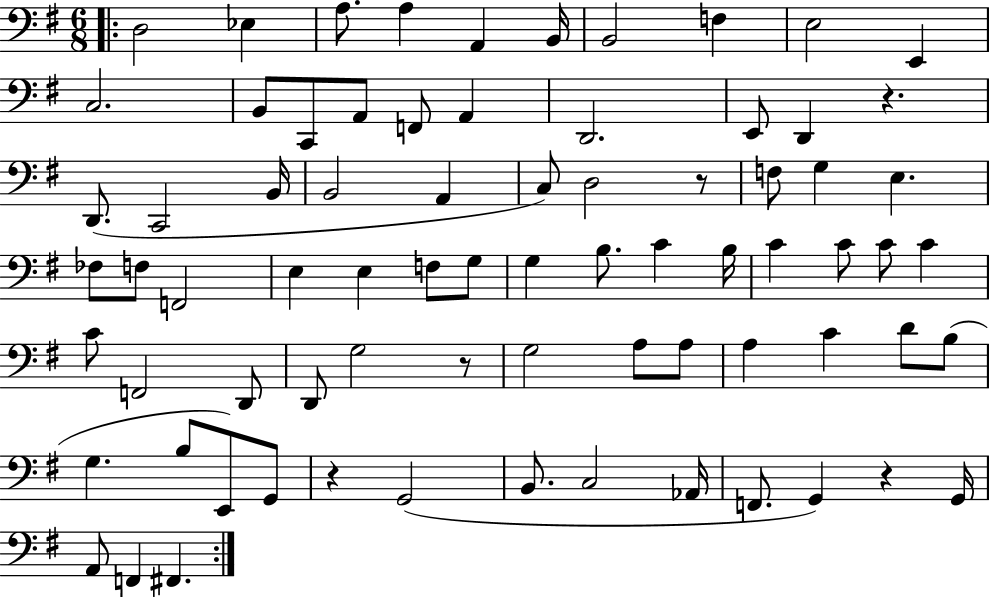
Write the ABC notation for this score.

X:1
T:
M:6/8
L:1/8
K:G clef=bass
|: D,4 _E,2 | A,3/2 A,2 A,,2 B,,/2 | B,,4 =F,2 | E,4 E,,2 |
C,6 | B,, C,, A,, =F,, A,,2 | D,,6 | E,, D,,2 z3 |
(D,,3/2 C,,4 B,,/2 | B,,4 A,,2 | C,) D,4 z | =F, G,2 E,3 |
_F, =F, =F,,4 | E,2 E,2 =F, G, | G,2 B,3/2 C2 B,/2 | C2 C C C2 |
C =F,,4 D,, | D,, G,4 z | G,4 A, A, | A,2 C2 D (B, |
G,3 B, E,,) G,, | z2 (G,,4 | B,,3/2 C,4 _A,,/2 | =F,,3/2 G,,2) z2 G,,/2 |
A,, =F,,2 ^F,,3 :|